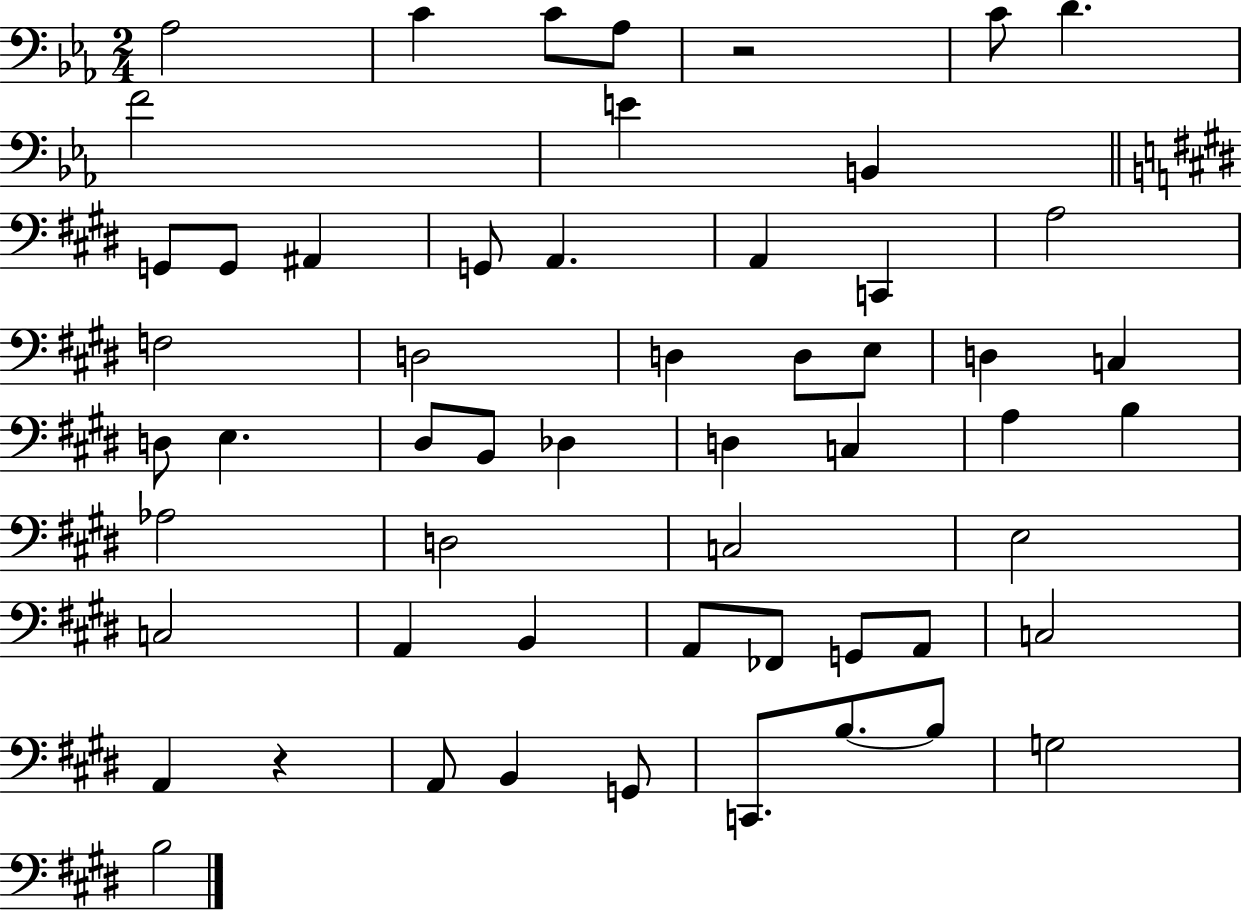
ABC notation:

X:1
T:
M:2/4
L:1/8
K:Eb clef=bass
A,4 | C2 C A, | z4 | C D3 |
F4 | =E2 =B,,2 ||
K:E clef=bass
=G,, =G,, ^A,,2 | =G,, A,,3 | A,,2 =C,,2 | A,4 |
=F,4 | =D,4 | =D,2 =D, E, | =D,2 =C,2 |
=D, E,3 | D, B,, _D,2 | =D,2 =C,2 | A,2 B,2 |
_A,4 | =D,4 | =C,4 | E,4 |
=C,4 | A,,2 B,,2 | A,, _F,, =G,, A,, | =C,4 |
A,,2 z2 | A,, B,,2 =G,, | =C,,3/2 B,3/2- B, | =G,4 |
B,4 |]